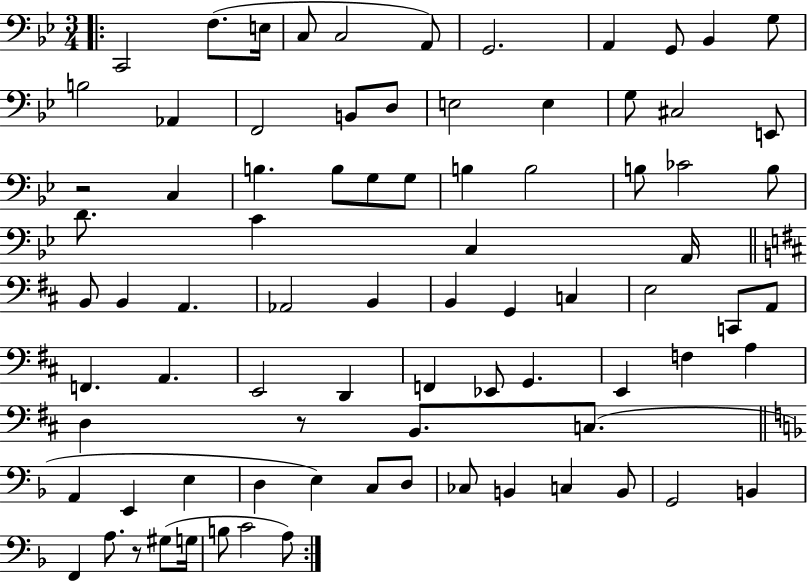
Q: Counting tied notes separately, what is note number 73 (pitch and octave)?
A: F2